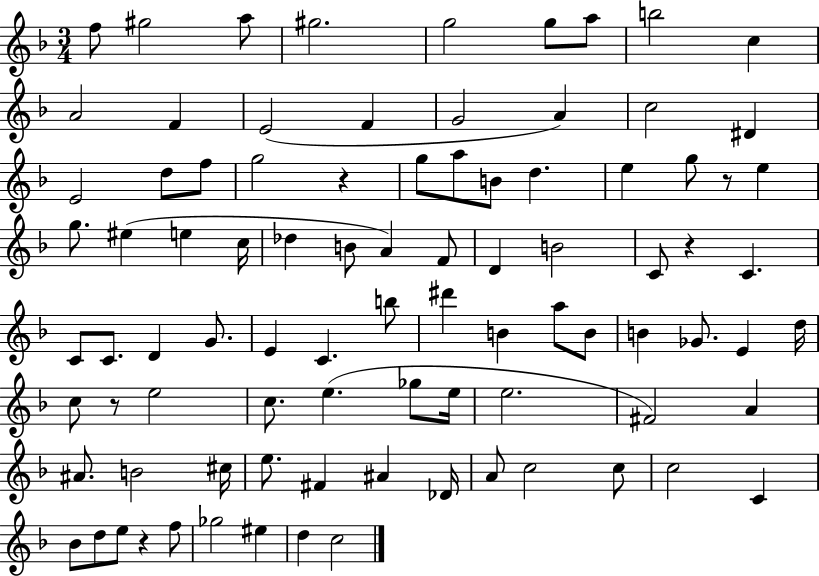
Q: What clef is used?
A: treble